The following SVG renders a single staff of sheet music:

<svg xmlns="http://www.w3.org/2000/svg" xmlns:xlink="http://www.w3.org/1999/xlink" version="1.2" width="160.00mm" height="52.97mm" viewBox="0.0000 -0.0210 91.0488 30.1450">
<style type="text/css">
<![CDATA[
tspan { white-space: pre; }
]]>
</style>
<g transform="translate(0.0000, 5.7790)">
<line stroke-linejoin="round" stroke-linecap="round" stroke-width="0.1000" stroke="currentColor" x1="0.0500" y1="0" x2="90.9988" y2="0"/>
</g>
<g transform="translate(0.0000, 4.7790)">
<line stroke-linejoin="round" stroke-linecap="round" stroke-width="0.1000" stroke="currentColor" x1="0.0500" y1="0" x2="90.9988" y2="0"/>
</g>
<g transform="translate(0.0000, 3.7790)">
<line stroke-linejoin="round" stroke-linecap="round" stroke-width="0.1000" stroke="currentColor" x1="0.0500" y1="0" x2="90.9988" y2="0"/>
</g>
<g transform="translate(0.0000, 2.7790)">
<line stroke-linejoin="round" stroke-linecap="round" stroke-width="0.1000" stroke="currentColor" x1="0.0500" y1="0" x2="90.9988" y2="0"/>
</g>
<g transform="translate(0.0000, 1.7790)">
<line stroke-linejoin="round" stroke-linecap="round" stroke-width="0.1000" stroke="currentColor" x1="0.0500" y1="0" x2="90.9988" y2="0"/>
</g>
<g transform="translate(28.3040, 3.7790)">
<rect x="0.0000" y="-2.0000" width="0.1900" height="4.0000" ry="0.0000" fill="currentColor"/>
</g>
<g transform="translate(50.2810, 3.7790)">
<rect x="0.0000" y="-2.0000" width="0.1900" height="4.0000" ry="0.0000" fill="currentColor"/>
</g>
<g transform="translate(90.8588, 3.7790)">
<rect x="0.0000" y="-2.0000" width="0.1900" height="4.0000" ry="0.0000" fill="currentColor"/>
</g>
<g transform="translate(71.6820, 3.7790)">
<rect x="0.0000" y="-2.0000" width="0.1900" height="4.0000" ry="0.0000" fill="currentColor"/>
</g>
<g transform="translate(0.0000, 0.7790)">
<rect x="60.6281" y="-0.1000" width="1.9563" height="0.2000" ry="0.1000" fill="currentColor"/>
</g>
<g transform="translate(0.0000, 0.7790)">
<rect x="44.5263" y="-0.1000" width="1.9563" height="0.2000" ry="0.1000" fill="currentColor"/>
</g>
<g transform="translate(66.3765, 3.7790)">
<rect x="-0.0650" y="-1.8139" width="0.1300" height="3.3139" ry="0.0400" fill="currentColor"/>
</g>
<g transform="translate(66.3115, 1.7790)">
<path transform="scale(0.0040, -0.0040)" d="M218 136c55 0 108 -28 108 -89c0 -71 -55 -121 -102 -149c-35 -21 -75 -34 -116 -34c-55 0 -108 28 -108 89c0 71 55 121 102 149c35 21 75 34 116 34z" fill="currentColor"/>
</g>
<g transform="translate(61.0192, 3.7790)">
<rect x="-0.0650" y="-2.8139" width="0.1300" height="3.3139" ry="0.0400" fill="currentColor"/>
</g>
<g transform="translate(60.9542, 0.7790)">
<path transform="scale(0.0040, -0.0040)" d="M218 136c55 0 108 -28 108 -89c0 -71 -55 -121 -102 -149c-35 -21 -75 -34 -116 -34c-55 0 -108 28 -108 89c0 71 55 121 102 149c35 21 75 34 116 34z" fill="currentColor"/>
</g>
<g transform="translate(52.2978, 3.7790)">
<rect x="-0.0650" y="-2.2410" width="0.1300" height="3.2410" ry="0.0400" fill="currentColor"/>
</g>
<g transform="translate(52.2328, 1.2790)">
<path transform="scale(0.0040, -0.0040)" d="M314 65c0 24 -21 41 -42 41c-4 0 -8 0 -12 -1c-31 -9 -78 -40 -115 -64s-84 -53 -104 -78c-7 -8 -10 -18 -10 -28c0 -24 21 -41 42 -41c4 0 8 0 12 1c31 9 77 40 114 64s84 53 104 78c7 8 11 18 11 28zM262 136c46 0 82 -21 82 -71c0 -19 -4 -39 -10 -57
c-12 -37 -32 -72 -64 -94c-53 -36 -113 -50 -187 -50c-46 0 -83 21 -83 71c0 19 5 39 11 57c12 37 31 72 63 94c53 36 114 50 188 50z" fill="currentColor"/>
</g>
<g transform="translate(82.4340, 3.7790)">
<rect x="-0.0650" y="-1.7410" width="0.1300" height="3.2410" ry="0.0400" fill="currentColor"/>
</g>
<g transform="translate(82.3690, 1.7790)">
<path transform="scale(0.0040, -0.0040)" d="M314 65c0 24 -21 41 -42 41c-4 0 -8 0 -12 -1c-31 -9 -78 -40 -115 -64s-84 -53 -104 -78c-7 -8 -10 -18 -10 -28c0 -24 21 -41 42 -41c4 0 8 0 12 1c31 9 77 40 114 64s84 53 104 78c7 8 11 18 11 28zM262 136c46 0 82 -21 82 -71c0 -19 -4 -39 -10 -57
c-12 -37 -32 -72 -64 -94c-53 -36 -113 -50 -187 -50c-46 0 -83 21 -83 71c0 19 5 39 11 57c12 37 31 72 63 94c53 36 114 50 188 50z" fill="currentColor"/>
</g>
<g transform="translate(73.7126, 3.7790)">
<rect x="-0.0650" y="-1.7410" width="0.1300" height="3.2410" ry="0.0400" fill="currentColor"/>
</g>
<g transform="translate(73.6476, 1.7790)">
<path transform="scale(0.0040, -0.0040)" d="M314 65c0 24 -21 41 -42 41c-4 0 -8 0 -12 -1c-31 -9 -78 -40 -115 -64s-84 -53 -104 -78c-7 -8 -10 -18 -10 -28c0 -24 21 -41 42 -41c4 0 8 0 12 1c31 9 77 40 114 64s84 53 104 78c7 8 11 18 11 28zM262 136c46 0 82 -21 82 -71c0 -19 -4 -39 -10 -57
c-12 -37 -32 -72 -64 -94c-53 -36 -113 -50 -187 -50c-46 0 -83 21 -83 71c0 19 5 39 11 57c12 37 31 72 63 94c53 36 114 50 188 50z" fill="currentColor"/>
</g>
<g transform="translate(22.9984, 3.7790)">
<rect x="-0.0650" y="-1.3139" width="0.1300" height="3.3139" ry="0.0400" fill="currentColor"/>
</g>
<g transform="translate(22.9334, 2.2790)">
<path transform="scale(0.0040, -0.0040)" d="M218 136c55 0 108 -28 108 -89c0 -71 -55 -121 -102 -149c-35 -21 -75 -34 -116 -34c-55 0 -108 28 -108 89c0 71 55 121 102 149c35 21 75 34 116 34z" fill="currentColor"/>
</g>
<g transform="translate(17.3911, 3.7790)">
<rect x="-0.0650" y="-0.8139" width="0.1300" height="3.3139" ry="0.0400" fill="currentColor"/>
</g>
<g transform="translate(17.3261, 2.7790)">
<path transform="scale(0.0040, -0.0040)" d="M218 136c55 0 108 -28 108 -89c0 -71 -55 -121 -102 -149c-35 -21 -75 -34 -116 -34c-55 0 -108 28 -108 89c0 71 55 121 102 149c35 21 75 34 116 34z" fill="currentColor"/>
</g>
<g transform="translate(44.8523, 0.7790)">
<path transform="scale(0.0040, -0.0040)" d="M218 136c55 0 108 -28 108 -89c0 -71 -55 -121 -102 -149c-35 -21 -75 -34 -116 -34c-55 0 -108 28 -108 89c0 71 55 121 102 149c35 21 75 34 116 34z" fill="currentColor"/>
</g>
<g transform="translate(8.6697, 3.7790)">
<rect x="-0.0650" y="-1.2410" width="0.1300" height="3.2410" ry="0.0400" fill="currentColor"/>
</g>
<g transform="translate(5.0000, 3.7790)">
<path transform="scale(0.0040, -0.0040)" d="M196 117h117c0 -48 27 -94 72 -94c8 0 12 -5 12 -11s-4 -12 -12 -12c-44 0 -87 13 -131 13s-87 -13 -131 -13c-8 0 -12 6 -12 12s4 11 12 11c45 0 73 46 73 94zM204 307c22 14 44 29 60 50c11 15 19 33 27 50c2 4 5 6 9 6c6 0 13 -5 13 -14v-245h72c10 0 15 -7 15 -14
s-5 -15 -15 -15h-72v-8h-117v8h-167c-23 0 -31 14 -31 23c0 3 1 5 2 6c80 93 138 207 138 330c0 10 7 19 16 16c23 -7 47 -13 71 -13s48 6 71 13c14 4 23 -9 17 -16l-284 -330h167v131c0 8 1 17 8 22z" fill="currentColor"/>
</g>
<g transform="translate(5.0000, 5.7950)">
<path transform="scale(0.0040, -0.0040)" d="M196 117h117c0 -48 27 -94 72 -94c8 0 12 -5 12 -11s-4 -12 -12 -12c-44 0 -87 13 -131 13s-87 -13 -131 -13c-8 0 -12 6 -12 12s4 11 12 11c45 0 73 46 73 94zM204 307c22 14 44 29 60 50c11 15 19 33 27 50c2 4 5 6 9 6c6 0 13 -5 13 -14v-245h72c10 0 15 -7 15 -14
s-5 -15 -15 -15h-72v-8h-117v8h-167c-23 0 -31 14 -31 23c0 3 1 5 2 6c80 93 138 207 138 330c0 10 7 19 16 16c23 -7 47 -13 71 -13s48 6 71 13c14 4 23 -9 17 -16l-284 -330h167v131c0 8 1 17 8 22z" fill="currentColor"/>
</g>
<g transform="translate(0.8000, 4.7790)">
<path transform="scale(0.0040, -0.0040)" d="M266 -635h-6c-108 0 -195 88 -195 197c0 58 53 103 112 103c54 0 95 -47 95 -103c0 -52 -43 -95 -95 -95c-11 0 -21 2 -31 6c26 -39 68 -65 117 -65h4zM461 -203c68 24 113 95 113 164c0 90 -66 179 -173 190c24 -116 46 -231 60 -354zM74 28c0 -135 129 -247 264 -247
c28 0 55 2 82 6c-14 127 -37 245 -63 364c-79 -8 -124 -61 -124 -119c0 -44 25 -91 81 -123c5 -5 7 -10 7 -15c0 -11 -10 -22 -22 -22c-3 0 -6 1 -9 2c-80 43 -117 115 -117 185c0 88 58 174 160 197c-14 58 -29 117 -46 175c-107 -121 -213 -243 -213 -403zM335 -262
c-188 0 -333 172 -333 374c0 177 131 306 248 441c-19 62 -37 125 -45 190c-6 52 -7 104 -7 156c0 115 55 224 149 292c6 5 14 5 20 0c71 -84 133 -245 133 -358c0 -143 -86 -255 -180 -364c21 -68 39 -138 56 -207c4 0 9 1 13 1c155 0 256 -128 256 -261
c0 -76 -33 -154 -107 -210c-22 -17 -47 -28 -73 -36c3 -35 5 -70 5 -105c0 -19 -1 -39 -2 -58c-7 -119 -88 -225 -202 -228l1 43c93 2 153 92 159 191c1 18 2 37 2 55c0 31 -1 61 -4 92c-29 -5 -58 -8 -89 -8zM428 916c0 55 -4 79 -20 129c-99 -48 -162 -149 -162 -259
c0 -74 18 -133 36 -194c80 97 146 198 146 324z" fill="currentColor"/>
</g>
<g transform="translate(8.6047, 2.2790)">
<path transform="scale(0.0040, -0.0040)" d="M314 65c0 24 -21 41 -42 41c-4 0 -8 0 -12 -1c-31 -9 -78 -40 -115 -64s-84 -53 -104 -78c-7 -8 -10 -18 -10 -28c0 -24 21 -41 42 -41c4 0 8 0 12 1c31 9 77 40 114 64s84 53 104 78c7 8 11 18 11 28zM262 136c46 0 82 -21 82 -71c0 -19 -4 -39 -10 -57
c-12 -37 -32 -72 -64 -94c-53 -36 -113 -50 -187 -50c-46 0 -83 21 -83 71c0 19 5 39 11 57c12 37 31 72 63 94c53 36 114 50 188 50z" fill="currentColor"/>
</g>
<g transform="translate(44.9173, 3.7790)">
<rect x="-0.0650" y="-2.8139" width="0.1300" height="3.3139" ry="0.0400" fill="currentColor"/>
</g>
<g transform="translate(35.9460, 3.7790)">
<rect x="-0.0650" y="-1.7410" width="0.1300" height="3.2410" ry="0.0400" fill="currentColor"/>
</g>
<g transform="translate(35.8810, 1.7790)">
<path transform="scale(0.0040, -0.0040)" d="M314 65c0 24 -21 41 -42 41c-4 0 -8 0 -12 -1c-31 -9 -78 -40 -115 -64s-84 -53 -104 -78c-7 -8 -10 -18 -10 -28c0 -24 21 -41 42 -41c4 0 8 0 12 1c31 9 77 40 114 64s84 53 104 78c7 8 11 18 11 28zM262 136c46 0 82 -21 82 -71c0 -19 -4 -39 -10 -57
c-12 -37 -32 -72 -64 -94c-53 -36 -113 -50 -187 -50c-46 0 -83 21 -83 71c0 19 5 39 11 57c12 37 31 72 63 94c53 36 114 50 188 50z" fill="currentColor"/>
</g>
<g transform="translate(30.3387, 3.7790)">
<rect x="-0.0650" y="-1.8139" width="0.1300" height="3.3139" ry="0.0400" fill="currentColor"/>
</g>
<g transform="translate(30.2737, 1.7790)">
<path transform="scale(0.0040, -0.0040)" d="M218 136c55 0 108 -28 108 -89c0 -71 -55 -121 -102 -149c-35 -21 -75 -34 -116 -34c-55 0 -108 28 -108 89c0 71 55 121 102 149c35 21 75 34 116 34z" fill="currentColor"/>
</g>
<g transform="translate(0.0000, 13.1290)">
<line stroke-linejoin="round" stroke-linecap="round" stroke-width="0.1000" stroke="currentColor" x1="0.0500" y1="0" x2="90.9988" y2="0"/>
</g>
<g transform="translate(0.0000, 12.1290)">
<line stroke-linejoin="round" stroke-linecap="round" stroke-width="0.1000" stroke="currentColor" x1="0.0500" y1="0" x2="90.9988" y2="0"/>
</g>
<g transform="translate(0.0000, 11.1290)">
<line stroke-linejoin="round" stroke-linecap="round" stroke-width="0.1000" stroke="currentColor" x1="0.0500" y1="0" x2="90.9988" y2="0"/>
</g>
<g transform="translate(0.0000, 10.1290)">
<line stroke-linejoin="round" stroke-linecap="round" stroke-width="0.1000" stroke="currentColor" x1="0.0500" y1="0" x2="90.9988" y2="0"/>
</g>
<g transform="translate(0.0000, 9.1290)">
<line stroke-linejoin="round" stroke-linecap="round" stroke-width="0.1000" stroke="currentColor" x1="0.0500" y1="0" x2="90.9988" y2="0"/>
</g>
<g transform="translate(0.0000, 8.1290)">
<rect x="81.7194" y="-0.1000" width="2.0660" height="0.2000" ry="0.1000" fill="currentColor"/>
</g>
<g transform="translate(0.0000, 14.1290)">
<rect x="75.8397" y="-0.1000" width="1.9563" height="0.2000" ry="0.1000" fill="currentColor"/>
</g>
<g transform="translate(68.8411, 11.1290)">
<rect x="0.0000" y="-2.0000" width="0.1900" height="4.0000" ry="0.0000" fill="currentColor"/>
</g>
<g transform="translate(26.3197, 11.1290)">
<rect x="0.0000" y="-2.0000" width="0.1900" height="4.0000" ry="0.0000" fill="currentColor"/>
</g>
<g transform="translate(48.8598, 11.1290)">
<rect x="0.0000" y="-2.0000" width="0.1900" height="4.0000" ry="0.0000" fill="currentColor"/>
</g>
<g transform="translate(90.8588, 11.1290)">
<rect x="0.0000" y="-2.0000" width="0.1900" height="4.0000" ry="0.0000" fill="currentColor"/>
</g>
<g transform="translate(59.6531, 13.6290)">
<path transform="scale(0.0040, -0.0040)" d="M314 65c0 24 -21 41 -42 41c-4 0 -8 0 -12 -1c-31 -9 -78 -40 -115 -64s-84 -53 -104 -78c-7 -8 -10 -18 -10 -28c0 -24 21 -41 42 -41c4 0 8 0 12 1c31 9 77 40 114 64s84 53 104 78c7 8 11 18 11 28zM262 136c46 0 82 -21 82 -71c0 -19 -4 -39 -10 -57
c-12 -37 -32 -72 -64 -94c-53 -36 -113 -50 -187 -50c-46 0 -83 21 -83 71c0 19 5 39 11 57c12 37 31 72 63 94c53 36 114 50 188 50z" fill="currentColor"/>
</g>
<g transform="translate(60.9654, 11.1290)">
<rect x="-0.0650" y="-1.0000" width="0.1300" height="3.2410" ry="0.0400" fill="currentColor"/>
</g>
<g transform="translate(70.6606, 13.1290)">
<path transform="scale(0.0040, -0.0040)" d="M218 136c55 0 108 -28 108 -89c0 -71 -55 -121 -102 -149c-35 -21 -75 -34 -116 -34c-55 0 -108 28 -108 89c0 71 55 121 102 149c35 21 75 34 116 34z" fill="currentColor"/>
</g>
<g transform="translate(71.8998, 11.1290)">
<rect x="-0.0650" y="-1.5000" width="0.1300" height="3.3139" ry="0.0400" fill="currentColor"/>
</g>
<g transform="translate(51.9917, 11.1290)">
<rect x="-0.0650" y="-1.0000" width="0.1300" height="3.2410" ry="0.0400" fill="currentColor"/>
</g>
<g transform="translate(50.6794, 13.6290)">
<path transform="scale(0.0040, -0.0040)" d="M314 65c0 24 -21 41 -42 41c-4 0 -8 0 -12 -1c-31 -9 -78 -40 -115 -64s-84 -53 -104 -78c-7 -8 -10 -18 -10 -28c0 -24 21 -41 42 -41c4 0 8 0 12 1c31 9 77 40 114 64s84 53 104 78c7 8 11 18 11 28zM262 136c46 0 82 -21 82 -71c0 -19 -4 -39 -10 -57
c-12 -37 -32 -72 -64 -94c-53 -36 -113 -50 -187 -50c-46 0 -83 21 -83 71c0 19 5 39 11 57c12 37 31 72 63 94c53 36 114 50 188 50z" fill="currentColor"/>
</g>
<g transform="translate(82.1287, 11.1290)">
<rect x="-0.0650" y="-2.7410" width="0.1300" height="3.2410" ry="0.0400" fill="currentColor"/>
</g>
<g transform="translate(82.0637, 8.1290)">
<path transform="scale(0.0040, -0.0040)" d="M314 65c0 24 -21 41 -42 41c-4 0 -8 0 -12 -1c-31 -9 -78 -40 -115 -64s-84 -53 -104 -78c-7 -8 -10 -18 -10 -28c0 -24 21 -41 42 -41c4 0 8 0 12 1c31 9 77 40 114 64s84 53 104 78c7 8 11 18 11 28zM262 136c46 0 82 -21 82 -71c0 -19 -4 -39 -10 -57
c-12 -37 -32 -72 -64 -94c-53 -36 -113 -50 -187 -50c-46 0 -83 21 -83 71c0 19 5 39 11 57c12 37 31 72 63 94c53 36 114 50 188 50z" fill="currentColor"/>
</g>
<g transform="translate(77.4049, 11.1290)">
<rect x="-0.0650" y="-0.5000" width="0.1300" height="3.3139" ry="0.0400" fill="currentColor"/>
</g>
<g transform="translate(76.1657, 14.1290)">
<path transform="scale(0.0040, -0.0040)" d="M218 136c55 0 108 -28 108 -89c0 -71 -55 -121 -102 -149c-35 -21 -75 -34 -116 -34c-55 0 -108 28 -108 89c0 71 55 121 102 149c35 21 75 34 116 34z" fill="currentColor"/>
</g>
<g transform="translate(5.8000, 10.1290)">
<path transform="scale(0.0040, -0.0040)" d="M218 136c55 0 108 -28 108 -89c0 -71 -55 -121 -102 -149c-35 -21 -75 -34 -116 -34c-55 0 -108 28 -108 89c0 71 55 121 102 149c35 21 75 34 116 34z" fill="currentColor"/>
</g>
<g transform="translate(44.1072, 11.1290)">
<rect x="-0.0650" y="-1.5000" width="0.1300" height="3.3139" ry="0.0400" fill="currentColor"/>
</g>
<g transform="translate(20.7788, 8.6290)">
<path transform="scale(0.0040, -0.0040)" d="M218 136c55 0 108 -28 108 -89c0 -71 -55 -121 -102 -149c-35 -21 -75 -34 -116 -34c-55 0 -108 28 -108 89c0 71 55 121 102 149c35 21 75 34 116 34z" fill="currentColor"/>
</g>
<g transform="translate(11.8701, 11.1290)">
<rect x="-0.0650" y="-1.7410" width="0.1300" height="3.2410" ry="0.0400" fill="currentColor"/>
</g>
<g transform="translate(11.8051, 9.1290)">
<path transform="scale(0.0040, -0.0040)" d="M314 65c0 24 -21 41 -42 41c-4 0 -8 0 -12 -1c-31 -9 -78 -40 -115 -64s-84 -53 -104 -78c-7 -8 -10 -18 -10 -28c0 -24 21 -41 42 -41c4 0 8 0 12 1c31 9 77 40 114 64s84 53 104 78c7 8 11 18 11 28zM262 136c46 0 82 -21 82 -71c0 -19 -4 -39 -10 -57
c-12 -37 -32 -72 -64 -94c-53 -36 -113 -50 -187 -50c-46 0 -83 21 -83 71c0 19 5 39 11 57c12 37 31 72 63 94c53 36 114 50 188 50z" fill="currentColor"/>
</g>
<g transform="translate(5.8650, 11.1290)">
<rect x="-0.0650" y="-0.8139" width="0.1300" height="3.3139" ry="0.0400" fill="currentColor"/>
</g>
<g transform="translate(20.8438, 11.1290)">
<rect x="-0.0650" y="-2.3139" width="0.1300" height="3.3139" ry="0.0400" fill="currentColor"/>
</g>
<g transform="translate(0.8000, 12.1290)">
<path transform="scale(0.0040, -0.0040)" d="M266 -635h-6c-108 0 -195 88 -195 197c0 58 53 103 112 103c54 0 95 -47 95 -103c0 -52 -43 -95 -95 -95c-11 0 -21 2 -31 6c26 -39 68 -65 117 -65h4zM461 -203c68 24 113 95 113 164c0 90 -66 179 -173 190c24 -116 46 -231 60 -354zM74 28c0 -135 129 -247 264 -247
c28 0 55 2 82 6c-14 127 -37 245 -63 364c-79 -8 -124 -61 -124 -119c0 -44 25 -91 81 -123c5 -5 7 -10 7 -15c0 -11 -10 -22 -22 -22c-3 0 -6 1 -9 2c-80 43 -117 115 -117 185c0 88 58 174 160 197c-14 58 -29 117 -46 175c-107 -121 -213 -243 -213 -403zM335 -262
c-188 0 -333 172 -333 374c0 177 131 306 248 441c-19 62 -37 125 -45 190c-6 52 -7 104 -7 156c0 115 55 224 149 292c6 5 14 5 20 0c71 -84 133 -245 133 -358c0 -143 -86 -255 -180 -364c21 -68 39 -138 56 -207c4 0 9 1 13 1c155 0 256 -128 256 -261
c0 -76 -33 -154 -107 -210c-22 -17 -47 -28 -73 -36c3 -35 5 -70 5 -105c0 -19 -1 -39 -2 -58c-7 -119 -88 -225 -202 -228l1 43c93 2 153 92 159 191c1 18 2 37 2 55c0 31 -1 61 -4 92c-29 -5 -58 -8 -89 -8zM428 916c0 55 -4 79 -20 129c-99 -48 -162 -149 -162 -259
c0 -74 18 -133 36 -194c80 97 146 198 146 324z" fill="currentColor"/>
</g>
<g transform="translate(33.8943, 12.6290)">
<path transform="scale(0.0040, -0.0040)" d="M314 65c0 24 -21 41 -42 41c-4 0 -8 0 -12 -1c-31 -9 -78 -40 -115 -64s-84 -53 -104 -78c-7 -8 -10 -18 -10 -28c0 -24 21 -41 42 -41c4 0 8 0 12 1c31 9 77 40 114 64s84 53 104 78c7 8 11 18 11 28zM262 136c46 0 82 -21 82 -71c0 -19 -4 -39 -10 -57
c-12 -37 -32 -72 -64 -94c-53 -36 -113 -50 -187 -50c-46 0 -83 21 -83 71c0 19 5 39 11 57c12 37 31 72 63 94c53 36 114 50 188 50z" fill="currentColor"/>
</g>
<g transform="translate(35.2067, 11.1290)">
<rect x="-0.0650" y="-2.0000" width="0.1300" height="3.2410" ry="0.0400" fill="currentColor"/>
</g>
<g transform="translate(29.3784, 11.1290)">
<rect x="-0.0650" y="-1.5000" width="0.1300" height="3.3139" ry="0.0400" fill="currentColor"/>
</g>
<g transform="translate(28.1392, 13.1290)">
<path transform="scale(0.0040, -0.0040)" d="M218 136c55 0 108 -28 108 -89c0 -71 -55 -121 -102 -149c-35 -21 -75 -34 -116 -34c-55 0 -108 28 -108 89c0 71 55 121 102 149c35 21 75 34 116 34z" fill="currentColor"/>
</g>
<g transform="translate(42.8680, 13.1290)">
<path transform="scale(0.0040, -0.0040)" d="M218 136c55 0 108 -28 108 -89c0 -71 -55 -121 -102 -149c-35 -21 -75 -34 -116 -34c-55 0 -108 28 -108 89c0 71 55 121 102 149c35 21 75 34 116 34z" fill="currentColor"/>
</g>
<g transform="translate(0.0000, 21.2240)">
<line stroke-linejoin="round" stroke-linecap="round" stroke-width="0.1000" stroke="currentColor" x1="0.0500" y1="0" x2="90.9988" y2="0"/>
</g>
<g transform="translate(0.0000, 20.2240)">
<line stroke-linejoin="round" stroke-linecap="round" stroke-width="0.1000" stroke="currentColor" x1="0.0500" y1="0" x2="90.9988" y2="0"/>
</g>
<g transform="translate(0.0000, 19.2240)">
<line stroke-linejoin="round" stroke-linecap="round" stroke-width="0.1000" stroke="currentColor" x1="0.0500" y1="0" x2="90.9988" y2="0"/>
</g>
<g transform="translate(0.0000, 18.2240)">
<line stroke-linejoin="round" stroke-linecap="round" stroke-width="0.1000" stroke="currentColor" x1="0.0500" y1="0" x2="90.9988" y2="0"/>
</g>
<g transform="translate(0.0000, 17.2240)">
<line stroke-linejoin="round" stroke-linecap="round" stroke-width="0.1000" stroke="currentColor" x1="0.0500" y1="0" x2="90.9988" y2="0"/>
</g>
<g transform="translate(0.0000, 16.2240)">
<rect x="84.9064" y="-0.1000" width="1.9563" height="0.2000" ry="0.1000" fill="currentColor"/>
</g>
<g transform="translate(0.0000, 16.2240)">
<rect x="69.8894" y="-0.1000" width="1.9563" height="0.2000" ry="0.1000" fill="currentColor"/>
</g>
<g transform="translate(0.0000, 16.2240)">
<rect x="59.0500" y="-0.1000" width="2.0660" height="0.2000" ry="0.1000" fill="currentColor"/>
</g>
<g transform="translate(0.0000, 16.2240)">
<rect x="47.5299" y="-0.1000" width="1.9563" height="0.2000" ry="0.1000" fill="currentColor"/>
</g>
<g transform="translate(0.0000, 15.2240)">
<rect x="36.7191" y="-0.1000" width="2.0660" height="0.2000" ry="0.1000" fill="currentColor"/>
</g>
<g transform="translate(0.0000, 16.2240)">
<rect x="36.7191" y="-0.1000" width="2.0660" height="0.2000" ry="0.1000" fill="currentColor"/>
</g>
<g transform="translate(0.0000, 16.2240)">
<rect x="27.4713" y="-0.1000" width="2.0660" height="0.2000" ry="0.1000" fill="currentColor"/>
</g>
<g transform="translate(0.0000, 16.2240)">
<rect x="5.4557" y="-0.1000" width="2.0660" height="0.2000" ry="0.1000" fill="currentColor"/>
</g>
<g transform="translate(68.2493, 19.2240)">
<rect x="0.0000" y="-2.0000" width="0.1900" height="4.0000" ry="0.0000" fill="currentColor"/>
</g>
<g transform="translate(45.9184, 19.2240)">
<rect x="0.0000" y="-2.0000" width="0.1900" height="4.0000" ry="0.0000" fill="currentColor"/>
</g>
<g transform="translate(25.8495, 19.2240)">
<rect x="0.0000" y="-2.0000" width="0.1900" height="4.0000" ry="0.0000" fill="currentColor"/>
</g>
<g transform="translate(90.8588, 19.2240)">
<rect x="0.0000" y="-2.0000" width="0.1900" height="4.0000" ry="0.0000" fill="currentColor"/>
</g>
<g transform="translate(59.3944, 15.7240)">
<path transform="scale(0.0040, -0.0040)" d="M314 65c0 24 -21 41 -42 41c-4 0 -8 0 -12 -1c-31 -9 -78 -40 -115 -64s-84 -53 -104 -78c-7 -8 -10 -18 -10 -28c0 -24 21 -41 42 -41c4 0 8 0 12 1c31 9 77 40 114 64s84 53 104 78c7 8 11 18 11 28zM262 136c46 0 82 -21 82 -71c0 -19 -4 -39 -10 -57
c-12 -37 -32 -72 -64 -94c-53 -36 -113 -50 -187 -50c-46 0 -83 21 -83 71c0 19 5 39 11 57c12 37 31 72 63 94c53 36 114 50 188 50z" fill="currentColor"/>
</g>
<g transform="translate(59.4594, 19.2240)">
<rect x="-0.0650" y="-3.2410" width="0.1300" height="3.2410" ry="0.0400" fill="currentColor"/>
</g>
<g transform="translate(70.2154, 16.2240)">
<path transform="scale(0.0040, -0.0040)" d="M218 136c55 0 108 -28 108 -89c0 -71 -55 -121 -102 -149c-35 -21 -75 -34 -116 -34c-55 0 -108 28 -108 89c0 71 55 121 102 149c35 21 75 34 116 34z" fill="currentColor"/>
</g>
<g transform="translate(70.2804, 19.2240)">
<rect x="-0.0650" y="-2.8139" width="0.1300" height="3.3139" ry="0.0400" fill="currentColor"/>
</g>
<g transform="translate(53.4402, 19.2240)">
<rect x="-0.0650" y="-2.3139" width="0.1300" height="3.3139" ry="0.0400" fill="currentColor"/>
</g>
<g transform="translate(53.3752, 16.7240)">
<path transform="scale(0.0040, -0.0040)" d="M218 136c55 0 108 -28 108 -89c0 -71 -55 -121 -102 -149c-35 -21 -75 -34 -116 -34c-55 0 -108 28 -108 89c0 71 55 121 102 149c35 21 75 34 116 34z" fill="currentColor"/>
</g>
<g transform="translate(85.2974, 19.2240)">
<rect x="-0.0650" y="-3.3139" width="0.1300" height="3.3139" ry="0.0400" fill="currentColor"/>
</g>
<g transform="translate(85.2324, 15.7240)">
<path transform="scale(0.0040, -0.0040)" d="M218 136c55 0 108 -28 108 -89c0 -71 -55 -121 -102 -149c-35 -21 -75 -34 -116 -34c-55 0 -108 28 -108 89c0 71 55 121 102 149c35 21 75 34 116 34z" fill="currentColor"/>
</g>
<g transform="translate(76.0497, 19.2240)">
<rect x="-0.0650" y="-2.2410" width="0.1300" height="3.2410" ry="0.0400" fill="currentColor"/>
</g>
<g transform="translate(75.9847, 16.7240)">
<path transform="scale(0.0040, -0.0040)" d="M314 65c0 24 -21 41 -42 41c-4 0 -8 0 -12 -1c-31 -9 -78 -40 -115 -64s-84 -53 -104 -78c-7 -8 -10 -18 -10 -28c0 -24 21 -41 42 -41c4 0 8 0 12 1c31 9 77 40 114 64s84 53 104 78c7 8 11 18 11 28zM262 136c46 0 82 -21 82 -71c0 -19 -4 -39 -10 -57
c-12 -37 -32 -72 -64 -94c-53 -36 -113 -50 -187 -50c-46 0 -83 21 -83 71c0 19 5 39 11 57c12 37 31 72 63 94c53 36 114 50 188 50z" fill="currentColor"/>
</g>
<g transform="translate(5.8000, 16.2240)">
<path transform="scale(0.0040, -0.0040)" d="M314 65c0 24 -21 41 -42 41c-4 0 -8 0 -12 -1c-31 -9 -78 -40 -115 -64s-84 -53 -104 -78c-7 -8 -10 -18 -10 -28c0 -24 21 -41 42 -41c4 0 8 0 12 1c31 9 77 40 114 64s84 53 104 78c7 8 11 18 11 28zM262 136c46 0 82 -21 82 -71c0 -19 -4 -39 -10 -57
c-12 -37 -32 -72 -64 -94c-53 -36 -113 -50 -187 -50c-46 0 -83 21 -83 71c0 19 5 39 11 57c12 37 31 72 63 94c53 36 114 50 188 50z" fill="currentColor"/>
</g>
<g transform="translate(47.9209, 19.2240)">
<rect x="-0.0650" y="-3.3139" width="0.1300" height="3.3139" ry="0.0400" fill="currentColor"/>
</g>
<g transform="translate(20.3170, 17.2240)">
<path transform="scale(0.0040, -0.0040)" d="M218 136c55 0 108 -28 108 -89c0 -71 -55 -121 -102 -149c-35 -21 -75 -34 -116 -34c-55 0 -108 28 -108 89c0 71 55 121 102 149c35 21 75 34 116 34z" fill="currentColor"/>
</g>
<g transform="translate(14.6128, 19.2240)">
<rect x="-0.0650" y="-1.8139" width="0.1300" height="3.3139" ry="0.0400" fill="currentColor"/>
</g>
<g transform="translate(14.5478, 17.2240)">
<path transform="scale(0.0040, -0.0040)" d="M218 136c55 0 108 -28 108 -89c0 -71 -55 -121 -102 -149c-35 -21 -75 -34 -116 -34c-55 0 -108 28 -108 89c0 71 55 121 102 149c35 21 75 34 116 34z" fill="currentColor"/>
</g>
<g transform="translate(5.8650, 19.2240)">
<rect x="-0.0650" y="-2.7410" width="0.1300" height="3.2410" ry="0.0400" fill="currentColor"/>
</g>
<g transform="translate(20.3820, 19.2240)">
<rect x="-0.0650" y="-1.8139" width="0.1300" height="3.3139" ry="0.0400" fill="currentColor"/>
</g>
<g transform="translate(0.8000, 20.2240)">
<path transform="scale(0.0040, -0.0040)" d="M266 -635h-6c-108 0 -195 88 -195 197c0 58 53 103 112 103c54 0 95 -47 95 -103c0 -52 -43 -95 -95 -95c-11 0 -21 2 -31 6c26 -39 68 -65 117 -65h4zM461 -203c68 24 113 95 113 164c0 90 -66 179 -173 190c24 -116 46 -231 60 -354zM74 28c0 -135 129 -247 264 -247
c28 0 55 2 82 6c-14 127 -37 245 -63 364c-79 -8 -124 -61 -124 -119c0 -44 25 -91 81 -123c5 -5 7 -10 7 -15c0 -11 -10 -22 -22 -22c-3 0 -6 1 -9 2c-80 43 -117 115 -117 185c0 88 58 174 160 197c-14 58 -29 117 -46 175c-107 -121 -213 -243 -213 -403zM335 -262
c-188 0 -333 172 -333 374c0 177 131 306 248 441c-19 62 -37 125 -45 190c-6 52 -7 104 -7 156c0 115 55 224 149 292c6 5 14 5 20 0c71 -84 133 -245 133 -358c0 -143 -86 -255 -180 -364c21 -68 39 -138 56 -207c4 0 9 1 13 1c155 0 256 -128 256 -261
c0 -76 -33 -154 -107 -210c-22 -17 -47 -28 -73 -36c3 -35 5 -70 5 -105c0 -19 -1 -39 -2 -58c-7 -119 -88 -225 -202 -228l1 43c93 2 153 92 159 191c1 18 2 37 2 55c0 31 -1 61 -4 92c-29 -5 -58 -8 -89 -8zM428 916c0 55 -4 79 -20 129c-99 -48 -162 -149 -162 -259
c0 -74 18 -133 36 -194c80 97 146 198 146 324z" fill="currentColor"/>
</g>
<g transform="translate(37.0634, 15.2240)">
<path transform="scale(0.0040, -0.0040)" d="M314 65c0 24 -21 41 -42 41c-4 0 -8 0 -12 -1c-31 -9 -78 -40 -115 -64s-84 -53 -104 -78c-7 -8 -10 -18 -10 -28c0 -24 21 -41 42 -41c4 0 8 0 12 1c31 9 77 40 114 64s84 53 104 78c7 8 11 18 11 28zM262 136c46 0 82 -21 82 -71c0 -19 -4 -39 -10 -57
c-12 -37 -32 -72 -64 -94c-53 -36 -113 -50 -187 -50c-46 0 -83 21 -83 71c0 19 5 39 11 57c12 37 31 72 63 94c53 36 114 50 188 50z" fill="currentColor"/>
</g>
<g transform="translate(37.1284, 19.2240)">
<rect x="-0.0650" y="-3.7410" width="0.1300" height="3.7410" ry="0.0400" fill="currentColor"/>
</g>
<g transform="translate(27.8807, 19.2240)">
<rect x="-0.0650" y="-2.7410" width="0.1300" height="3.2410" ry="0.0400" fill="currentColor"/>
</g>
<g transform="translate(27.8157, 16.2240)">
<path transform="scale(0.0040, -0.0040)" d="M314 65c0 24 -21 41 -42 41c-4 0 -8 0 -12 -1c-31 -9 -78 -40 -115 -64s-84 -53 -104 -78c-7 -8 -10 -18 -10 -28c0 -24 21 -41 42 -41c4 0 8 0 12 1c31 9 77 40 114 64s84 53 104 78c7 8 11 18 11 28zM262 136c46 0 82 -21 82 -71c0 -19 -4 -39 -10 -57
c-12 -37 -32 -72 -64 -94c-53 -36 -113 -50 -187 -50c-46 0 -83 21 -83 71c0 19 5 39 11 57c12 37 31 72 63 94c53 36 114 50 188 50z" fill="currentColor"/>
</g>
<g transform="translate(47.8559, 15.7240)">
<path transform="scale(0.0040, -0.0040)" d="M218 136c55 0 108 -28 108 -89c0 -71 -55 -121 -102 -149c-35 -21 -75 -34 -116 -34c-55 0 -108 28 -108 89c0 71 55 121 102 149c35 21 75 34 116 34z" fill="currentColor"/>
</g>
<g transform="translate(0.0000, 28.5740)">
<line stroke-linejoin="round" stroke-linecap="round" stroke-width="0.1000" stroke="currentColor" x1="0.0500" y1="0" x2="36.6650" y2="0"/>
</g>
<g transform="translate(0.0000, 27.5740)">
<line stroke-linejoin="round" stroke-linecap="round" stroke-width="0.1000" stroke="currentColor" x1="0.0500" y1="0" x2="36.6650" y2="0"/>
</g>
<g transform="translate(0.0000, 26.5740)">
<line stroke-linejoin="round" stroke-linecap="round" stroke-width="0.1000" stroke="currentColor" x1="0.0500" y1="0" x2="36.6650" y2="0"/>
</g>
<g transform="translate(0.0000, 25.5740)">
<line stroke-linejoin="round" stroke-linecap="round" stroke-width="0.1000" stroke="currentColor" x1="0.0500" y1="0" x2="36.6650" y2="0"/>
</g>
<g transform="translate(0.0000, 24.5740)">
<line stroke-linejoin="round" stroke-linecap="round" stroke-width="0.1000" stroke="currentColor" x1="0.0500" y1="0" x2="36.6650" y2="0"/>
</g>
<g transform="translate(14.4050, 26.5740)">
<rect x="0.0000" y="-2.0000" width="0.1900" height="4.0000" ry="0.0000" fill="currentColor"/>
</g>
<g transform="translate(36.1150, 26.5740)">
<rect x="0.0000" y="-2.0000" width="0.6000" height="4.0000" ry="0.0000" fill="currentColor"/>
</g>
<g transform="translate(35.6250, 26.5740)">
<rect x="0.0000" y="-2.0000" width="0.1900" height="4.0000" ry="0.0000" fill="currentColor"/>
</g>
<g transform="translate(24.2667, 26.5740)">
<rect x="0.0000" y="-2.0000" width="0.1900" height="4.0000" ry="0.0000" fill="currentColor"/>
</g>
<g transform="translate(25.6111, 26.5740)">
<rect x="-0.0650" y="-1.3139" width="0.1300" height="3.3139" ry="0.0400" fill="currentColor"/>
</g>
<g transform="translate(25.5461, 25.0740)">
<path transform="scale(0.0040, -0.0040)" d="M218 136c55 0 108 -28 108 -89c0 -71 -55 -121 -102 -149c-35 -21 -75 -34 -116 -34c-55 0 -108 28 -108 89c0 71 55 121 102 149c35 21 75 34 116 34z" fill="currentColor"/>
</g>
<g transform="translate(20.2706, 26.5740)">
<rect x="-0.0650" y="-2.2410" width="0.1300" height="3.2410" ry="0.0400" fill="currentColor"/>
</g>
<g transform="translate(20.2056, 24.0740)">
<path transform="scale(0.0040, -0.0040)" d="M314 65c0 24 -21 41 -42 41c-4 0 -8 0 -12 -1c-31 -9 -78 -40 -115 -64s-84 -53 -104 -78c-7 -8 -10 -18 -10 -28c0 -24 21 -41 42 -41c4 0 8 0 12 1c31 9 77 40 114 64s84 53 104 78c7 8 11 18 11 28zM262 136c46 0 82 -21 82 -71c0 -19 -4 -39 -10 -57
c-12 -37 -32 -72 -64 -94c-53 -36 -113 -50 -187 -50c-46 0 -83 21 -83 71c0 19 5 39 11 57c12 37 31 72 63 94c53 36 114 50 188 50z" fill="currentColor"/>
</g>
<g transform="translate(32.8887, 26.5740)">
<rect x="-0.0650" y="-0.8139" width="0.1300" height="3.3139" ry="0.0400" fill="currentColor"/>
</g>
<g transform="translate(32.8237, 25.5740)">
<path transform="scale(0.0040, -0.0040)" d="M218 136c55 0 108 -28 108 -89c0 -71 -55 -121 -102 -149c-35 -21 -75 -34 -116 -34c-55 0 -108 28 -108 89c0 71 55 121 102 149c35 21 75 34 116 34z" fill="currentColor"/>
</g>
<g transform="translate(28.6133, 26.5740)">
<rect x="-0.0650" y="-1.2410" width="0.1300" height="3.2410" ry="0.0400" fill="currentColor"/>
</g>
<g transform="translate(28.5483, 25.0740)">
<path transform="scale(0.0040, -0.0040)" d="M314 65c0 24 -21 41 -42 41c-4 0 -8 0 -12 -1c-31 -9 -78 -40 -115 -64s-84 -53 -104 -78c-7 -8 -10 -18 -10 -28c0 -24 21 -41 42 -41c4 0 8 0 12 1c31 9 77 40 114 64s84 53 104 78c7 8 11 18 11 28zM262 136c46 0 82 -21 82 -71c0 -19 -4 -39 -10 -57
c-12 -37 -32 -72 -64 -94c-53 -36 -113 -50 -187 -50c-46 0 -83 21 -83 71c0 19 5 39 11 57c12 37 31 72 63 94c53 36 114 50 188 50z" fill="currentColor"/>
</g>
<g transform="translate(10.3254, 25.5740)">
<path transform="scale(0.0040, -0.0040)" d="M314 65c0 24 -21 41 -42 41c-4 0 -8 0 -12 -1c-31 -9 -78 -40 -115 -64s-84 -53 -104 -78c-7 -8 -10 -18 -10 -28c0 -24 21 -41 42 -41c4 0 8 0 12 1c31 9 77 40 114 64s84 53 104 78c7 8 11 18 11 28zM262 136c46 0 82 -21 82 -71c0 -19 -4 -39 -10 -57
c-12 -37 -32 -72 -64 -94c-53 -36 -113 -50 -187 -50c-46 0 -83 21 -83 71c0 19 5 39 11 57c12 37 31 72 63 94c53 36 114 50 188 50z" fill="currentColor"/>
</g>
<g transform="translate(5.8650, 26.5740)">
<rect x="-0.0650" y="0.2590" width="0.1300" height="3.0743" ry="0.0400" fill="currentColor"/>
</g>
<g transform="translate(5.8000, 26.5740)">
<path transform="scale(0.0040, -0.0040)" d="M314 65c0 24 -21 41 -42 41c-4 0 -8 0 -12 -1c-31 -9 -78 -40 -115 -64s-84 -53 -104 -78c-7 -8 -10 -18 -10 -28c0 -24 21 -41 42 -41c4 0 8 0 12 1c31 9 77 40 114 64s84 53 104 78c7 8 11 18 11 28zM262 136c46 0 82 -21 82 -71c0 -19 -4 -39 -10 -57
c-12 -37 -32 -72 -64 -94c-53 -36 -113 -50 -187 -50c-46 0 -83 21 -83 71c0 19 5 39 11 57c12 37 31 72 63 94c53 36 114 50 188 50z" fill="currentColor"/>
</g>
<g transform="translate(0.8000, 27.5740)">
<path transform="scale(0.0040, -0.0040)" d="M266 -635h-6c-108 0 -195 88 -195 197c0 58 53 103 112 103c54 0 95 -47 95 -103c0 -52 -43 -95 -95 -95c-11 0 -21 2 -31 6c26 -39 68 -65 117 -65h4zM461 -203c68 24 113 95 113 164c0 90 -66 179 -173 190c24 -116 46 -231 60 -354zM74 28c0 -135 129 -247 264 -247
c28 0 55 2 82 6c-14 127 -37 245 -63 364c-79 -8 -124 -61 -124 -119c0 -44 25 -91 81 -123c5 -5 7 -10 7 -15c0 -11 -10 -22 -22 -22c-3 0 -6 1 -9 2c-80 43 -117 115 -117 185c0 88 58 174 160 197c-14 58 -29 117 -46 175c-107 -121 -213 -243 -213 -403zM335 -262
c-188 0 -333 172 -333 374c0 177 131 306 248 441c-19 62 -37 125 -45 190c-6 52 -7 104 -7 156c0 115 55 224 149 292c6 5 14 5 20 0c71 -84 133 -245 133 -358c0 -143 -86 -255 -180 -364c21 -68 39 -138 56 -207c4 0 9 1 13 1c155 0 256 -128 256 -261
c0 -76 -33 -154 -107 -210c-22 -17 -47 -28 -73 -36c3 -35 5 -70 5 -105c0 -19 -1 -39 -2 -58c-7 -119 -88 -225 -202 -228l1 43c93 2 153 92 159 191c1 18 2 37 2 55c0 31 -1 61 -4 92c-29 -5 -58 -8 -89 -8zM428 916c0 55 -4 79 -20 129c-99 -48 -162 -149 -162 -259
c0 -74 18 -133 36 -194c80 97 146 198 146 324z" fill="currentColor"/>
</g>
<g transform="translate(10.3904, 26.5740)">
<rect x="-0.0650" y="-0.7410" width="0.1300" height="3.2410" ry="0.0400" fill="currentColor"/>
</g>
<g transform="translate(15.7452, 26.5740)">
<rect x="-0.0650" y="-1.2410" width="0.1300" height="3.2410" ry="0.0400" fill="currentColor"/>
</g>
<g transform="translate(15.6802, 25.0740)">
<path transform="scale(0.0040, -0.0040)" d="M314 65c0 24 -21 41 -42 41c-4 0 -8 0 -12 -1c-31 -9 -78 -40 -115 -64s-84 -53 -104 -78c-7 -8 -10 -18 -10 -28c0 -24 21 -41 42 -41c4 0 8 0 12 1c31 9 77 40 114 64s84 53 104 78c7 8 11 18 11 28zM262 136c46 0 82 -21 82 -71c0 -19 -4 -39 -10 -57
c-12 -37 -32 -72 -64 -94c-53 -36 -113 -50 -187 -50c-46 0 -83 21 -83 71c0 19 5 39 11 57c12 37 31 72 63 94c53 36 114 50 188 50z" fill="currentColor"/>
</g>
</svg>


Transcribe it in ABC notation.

X:1
T:
M:4/4
L:1/8
K:C
e4 d2 e2 | f2 f4 a2 | g4 a2 f2 | f4 f4 |
d2 f4 g2 | E2 F4 E2 | D4 D4 | E2 C2 a4 |
a4 f2 f2 | a4 c'4 | b2 g2 b4 | a2 g4 b2 |
B4 d4 | e4 g4 | e2 e4 d2 |]